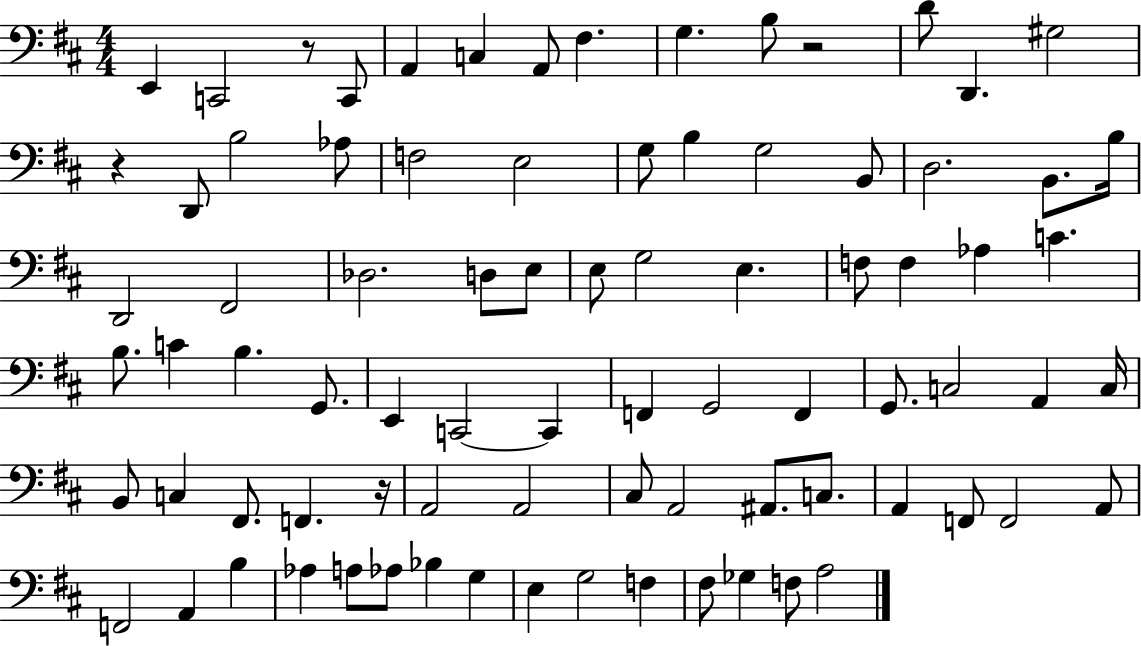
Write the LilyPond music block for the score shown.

{
  \clef bass
  \numericTimeSignature
  \time 4/4
  \key d \major
  e,4 c,2 r8 c,8 | a,4 c4 a,8 fis4. | g4. b8 r2 | d'8 d,4. gis2 | \break r4 d,8 b2 aes8 | f2 e2 | g8 b4 g2 b,8 | d2. b,8. b16 | \break d,2 fis,2 | des2. d8 e8 | e8 g2 e4. | f8 f4 aes4 c'4. | \break b8. c'4 b4. g,8. | e,4 c,2~ c,4 | f,4 g,2 f,4 | g,8. c2 a,4 c16 | \break b,8 c4 fis,8. f,4. r16 | a,2 a,2 | cis8 a,2 ais,8. c8. | a,4 f,8 f,2 a,8 | \break f,2 a,4 b4 | aes4 a8 aes8 bes4 g4 | e4 g2 f4 | fis8 ges4 f8 a2 | \break \bar "|."
}